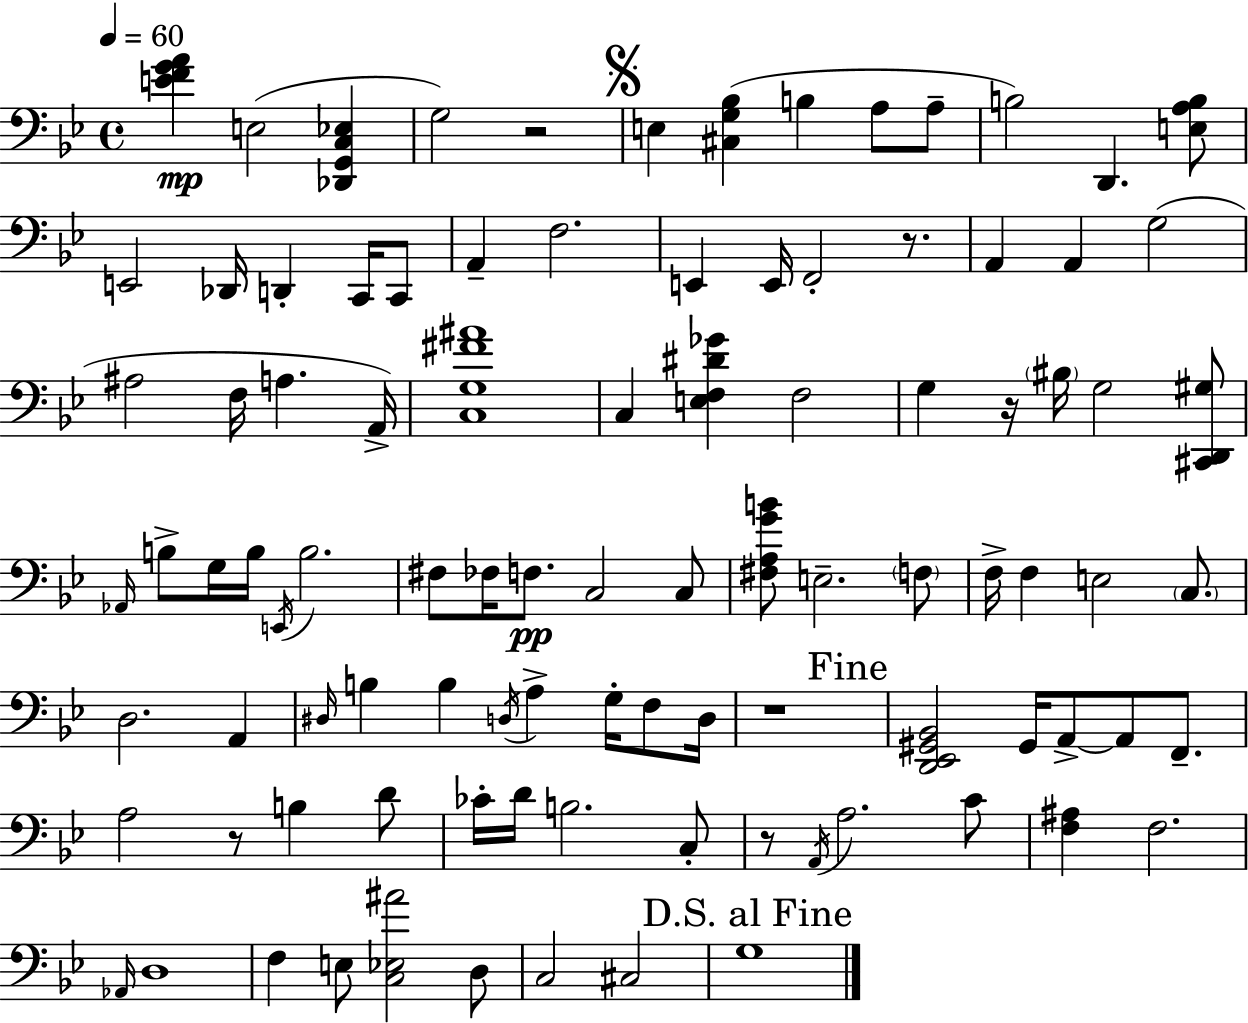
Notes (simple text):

[E4,F4,G4,A4]/q E3/h [Db2,G2,C3,Eb3]/q G3/h R/h E3/q [C#3,G3,Bb3]/q B3/q A3/e A3/e B3/h D2/q. [E3,A3,B3]/e E2/h Db2/s D2/q C2/s C2/e A2/q F3/h. E2/q E2/s F2/h R/e. A2/q A2/q G3/h A#3/h F3/s A3/q. A2/s [C3,G3,F#4,A#4]/w C3/q [E3,F3,D#4,Gb4]/q F3/h G3/q R/s B#3/s G3/h [C#2,D2,G#3]/e {Ab2/s} B3/e G3/s B3/s {E2/s} B3/h. F#3/e Fb3/s F3/e. C3/h C3/e [F#3,A3,G4,B4]/e E3/h. F3/e F3/s F3/q E3/h C3/e. D3/h. A2/q {D#3/s} B3/q B3/q {D3/s} A3/q G3/s F3/e D3/s R/w [D2,Eb2,G#2,Bb2]/h G#2/s A2/e A2/e F2/e. A3/h R/e B3/q D4/e Cb4/s D4/s B3/h. C3/e R/e {A2/s} A3/h. C4/e [F3,A#3]/q F3/h. {Ab2/s} D3/w F3/q E3/e [C3,Eb3,A#4]/h D3/e C3/h C#3/h G3/w